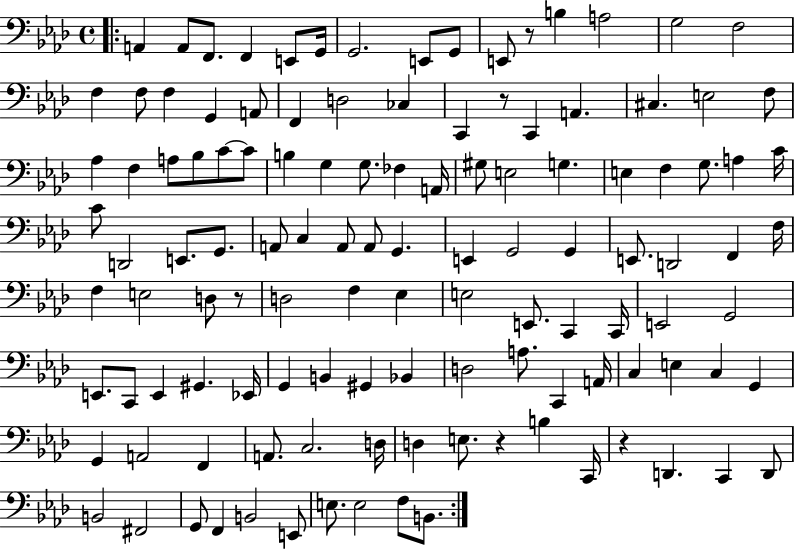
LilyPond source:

{
  \clef bass
  \time 4/4
  \defaultTimeSignature
  \key aes \major
  \repeat volta 2 { \bar ".|:" a,4 a,8 f,8. f,4 e,8 g,16 | g,2. e,8 g,8 | e,8 r8 b4 a2 | g2 f2 | \break f4 f8 f4 g,4 a,8 | f,4 d2 ces4 | c,4 r8 c,4 a,4. | cis4. e2 f8 | \break aes4 f4 a8 bes8 c'8~ c'8 | b4 g4 g8. fes4 a,16 | gis8 e2 g4. | e4 f4 g8. a4 c'16 | \break c'8 d,2 e,8. g,8. | a,8 c4 a,8 a,8 g,4. | e,4 g,2 g,4 | e,8. d,2 f,4 f16 | \break f4 e2 d8 r8 | d2 f4 ees4 | e2 e,8. c,4 c,16 | e,2 g,2 | \break e,8. c,8 e,4 gis,4. ees,16 | g,4 b,4 gis,4 bes,4 | d2 a8. c,4 a,16 | c4 e4 c4 g,4 | \break g,4 a,2 f,4 | a,8. c2. d16 | d4 e8. r4 b4 c,16 | r4 d,4. c,4 d,8 | \break b,2 fis,2 | g,8 f,4 b,2 e,8 | e8. e2 f8 b,8. | }
}